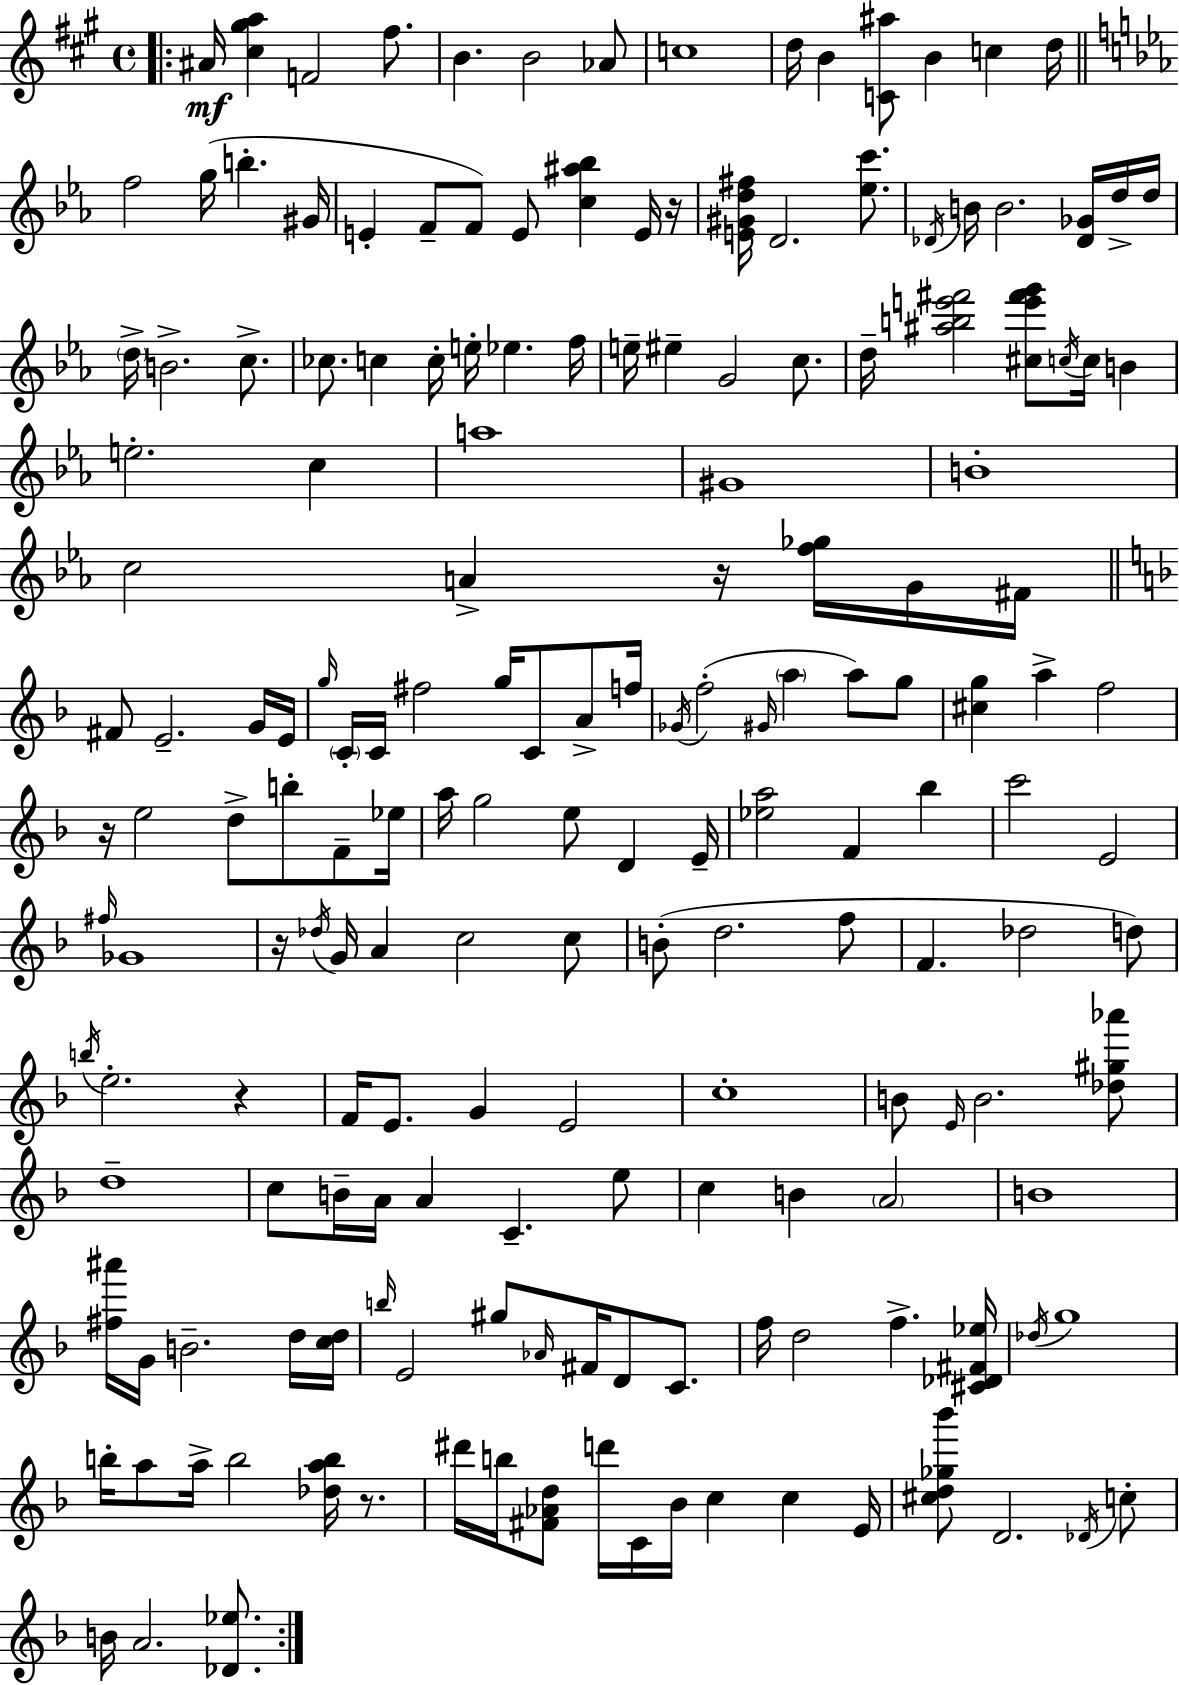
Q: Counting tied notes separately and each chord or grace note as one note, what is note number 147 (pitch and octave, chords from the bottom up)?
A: D5